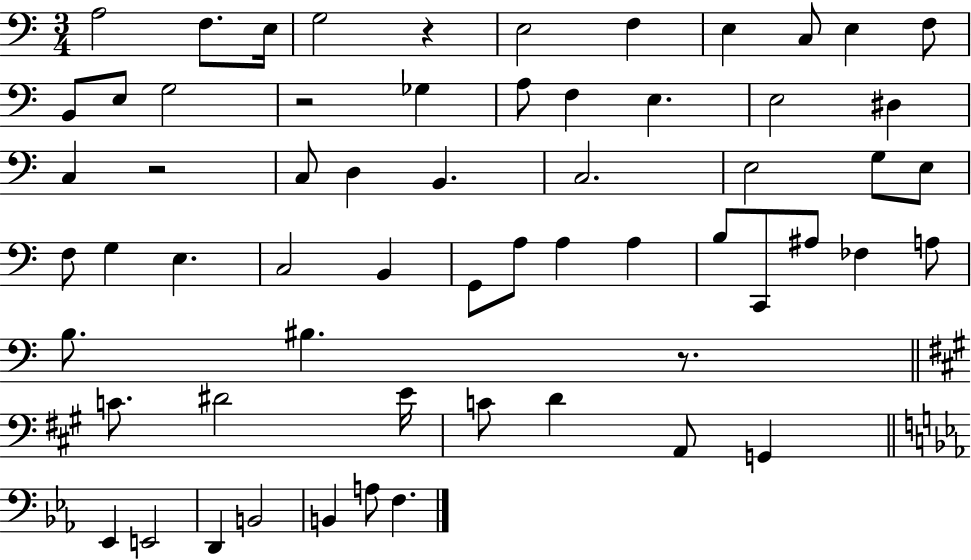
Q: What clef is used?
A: bass